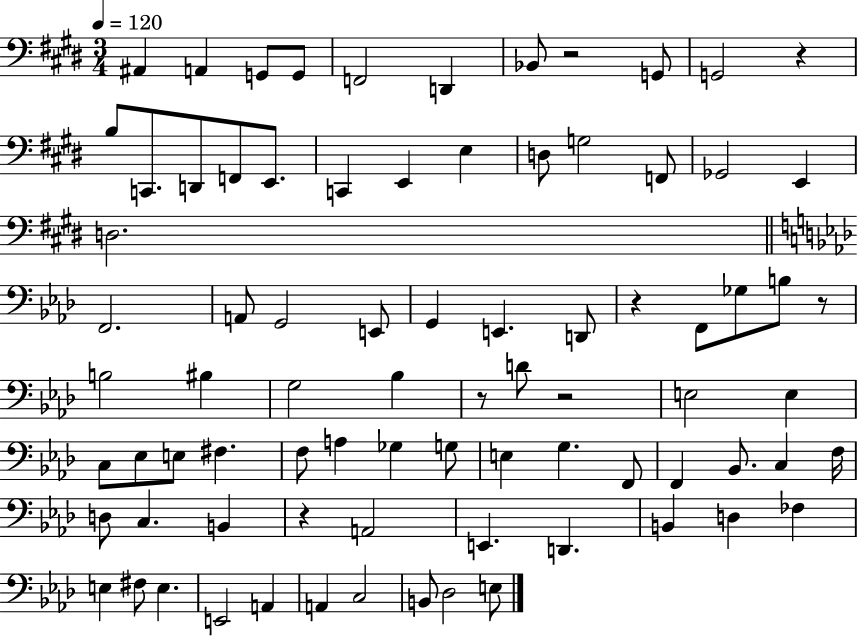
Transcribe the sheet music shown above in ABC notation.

X:1
T:
M:3/4
L:1/8
Q:1/4=120
K:E clef=bass
^A,,2 =A,,2 =G,, =G,, | =F,,4 =D,,2 | _B,, z4 =G,, | =G,,4 z2 |
B, =C,,3/2 =D,, =F,, E,,3/2 | =C,,2 E,,2 E,2 | =D, =G,4 =F,, | _G,,4 E,,2 |
=D,6 ||
K:Ab clef=bass
F,,6 | =A,, G,,4 =E,, | G,,2 =E,,3 =D,, | z2 F,, _G, =B, z |
=B,4 ^B,2 | G,4 B,2 | z =D z4 | =E,4 =E,2 |
C, E, =E, ^F,3 | F, =A,2 _G,2 =G, | =E,2 G,3 F,, | F,,2 B,,3/2 C,2 F,/2 |
=D, C,3 =B,,2 | z2 =A,,4 | =E,,3 =D,,3 | =B,,2 =D,2 _F,2 |
=E,2 ^F, =E,3 | =E,,4 =A,,2 | =A,,2 C,4 | =B,, D,4 =E, |]